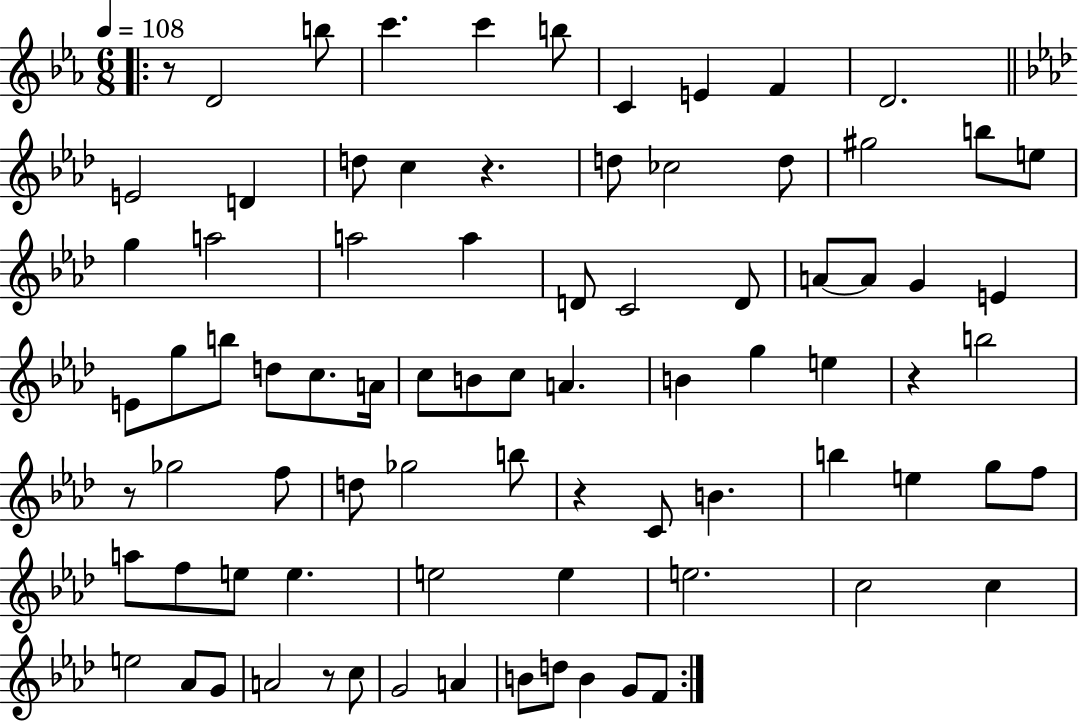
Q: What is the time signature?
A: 6/8